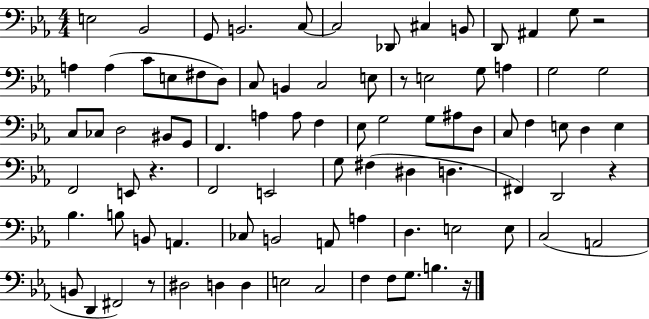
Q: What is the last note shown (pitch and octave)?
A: B3